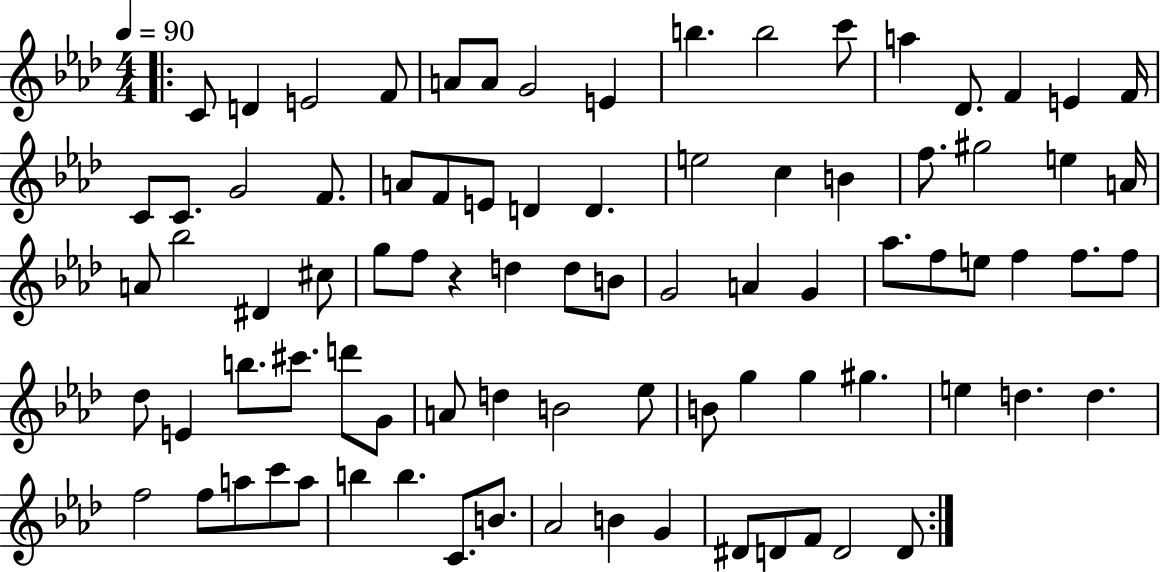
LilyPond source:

{
  \clef treble
  \numericTimeSignature
  \time 4/4
  \key aes \major
  \tempo 4 = 90
  \repeat volta 2 { \bar ".|:" c'8 d'4 e'2 f'8 | a'8 a'8 g'2 e'4 | b''4. b''2 c'''8 | a''4 des'8. f'4 e'4 f'16 | \break c'8 c'8. g'2 f'8. | a'8 f'8 e'8 d'4 d'4. | e''2 c''4 b'4 | f''8. gis''2 e''4 a'16 | \break a'8 bes''2 dis'4 cis''8 | g''8 f''8 r4 d''4 d''8 b'8 | g'2 a'4 g'4 | aes''8. f''8 e''8 f''4 f''8. f''8 | \break des''8 e'4 b''8. cis'''8. d'''8 g'8 | a'8 d''4 b'2 ees''8 | b'8 g''4 g''4 gis''4. | e''4 d''4. d''4. | \break f''2 f''8 a''8 c'''8 a''8 | b''4 b''4. c'8. b'8. | aes'2 b'4 g'4 | dis'8 d'8 f'8 d'2 d'8 | \break }
}